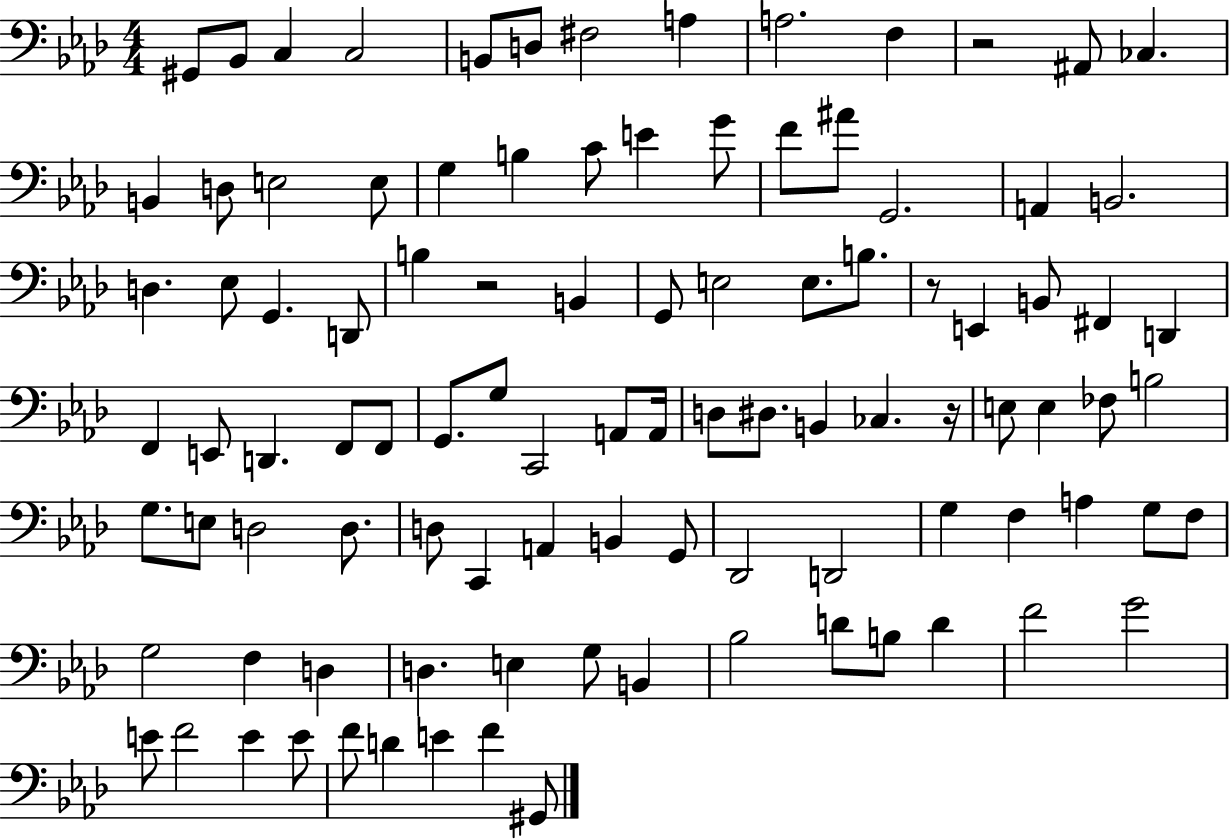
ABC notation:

X:1
T:
M:4/4
L:1/8
K:Ab clef=bass
^G,, B,, C,2 C,4 | =B,, =D, ^F,4 =A,2 | =A,6 F,2 | z4 ^A,, _C,3 |
=B,,2 =D, =E,4 =E, | G,2 =B,2 C =E2 G | F ^A G,,6 | =A,,2 =B,,6 |
=D,3 E, G,,3 =D,, | =B,2 z4 =B,,2 | G,, =E,4 =E,3/2 =B,3/2 | z =E,,2 =B,, ^F,,2 =D,,2 |
F,,2 =E,, =D,,3 F,, F,, | G,,3/2 G, C,,4 =A,, =A,,/2 | =D, ^D,3/2 =B,,2 _C,3 z/2 | =E, =E,2 _F, =B,4 |
G,3/2 =E, =D,4 =D,3/2 | =D, C,,2 =A,,2 =B,,2 G,, | D,,4 =D,,4 | G,2 F,2 =A,2 G, F, |
G,4 F,2 =D,2 | =D,3 =E,2 G, =B,,2 | B,4 =D =B, =D2 | F4 G4 |
=E F4 =E2 =E | F =D2 =E2 F2 ^G,, |]